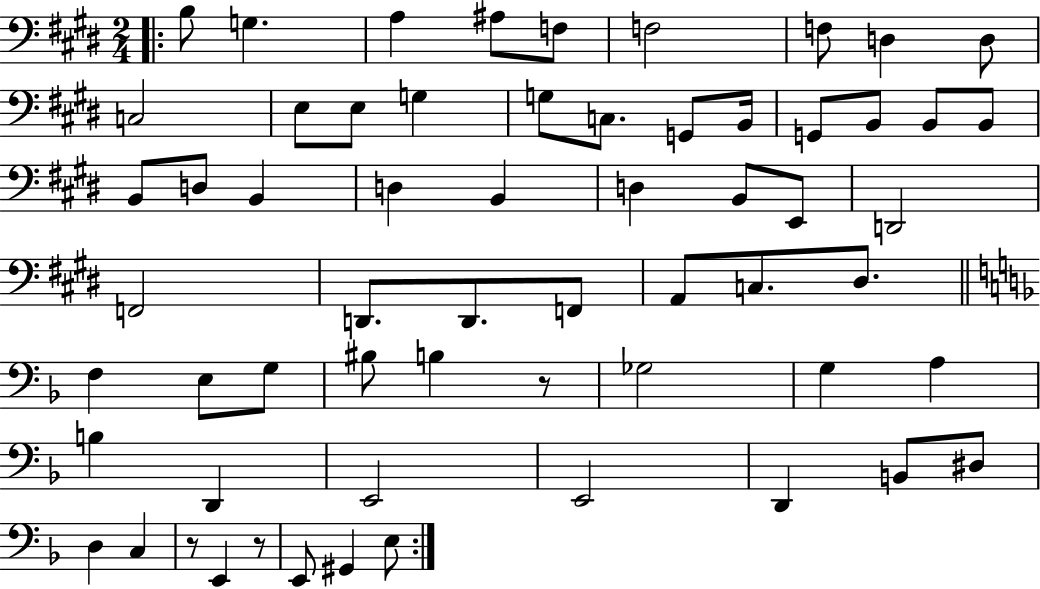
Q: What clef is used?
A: bass